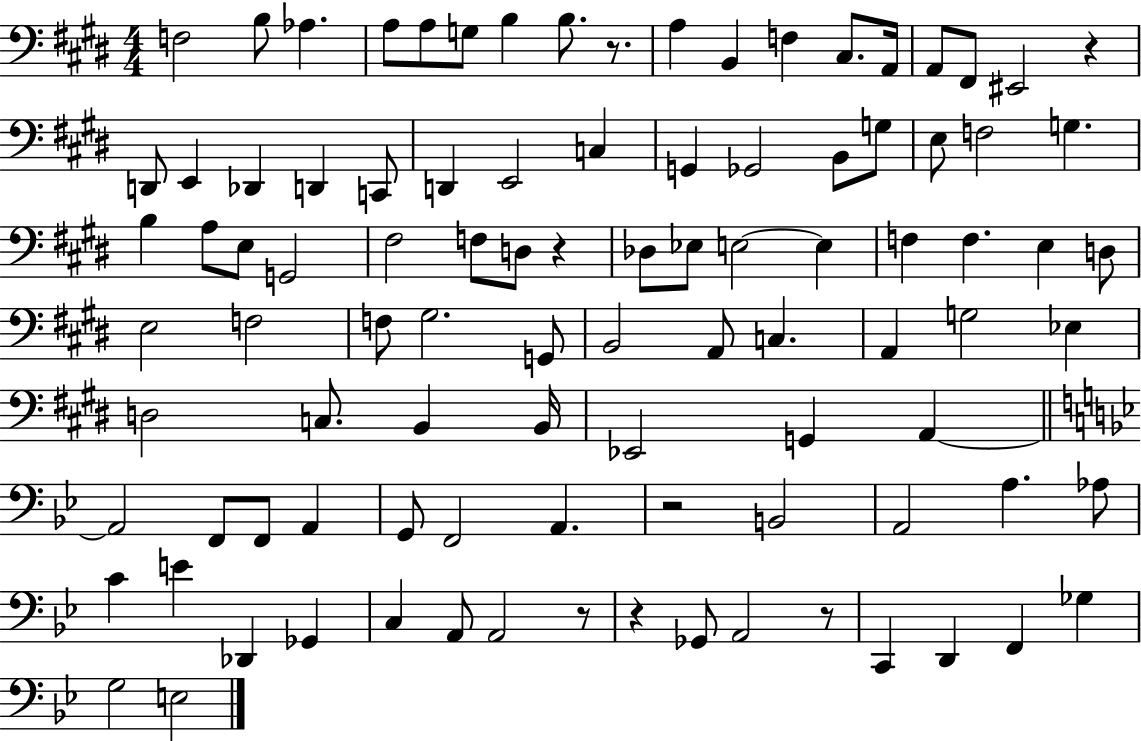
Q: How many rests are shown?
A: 7